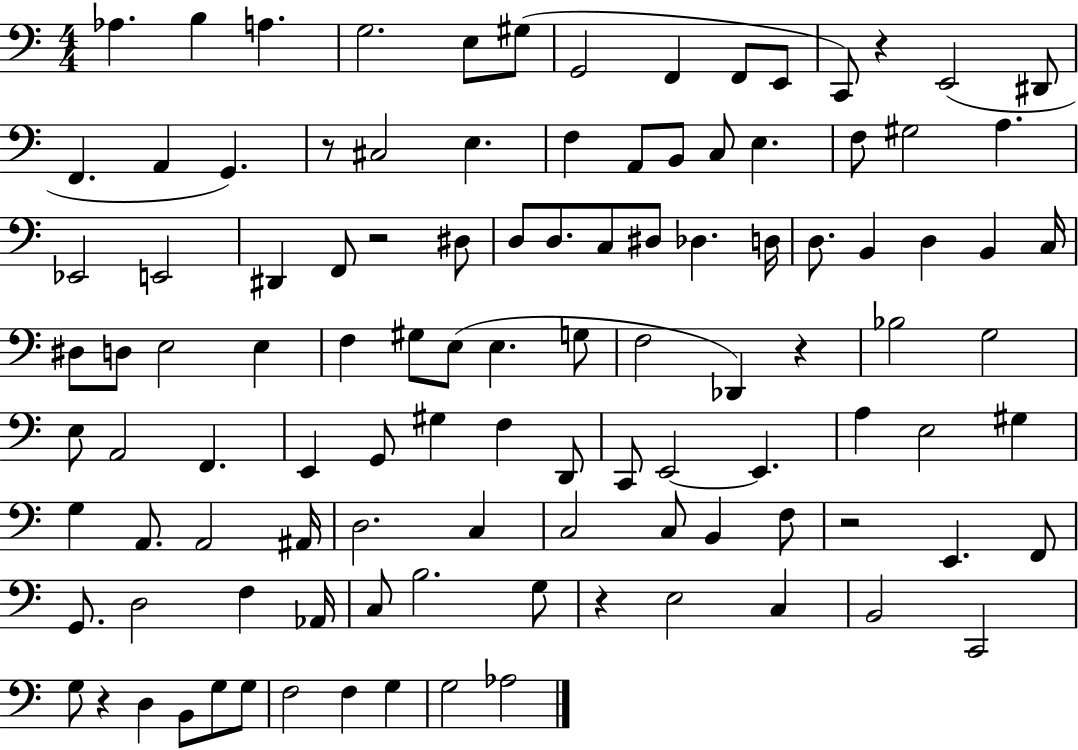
X:1
T:
M:4/4
L:1/8
K:C clef=bass
_A,3 B,2 =A,3 | G,6 E, (^G, | G,,4 F,,2 F,, E,, | C,,) z2 (E,,4 ^D,, |
F,,3 A,,2 G,,3) | z ^C,4 E,3 | F,2 A,, B,, C, E,3 | F, ^G,4 A,3 |
_E,,4 =E,,4 | ^D,,2 F,, z4 ^D, | D, D,3/2 C, ^D, _D,3 =D,/2 | D,3/2 B,,2 D,2 B,,2 C,/2 |
^D, =D, E,4 E,2 | F,2 ^G, (E, E,3 =G, | F,4 _D,,2) z2 | _B,4 G,4 |
E, A,,4 F,,3 | E,,2 G,, ^G,2 F,2 D,, | C,, E,,4- E,,3 | A,2 E,4 ^G,2 |
G,2 A,,3/2 A,,4 ^A,,/2 | D,6 C,2 | C,4 C, B,,2 F, | z4 E,,3 F,, |
G,,3/2 D,4 F,2 _A,,/2 | C, B,6 G, | z2 E,4 C,2 | B,,4 C,,4 |
G, z2 D,2 B,, G, G, | F,4 F,2 G,2 | G,4 _A,4 |]